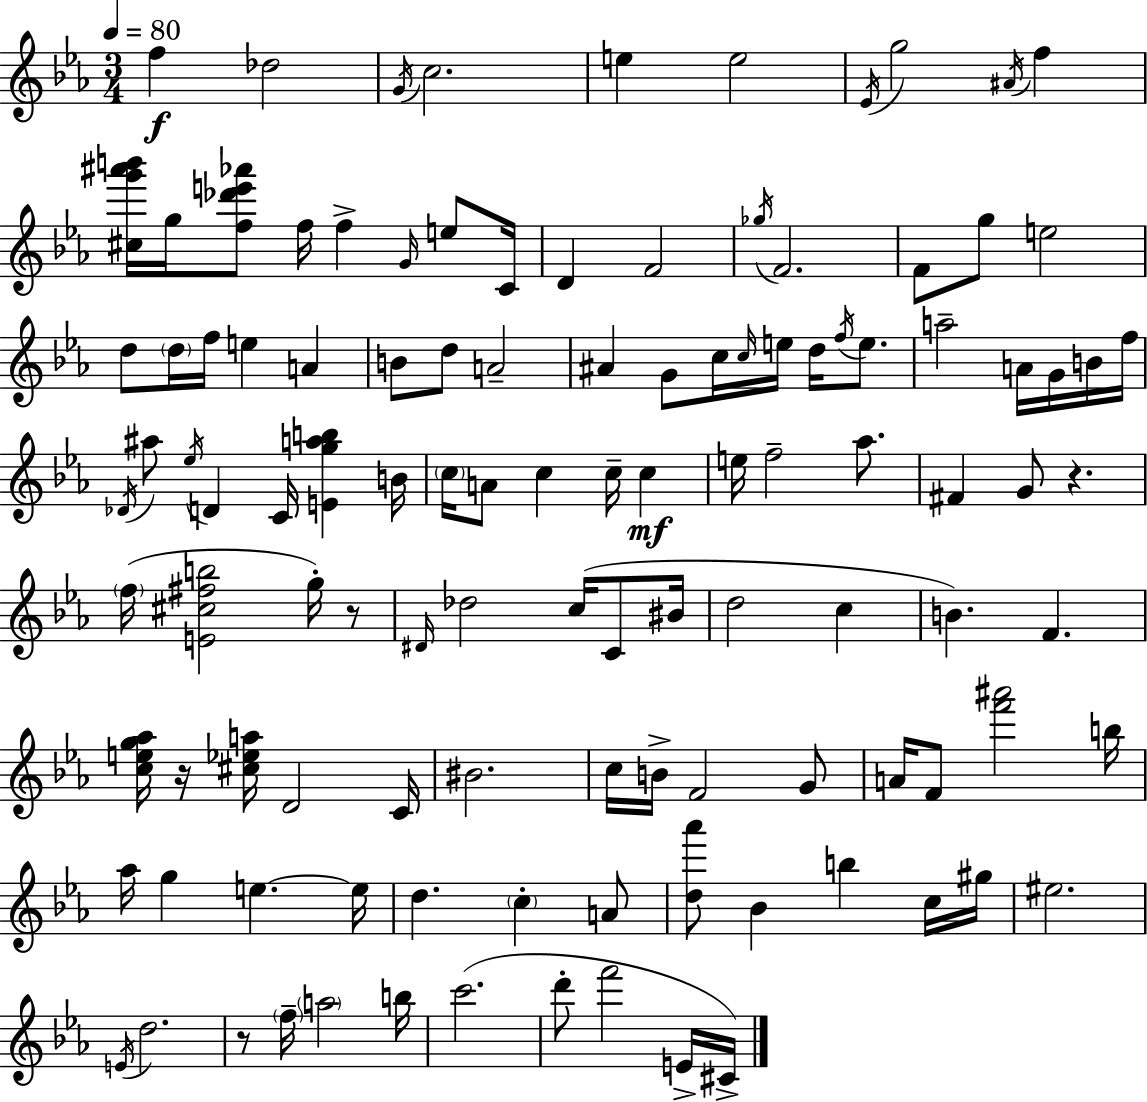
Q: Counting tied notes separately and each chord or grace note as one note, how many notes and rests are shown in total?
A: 115